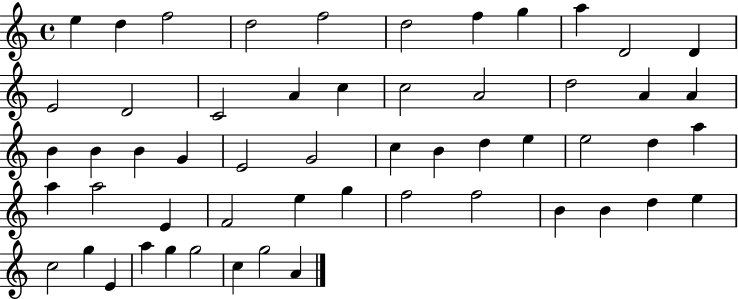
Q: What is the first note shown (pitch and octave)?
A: E5